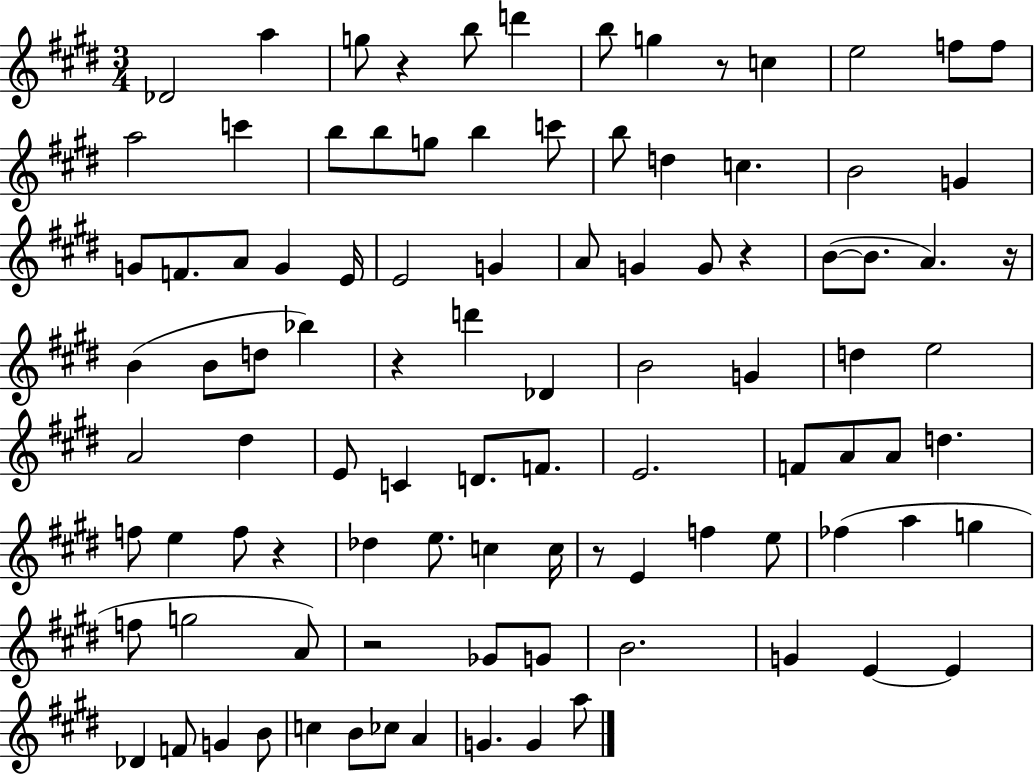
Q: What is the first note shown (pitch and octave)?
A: Db4